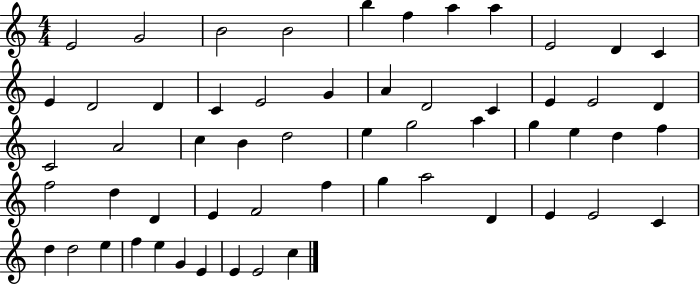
{
  \clef treble
  \numericTimeSignature
  \time 4/4
  \key c \major
  e'2 g'2 | b'2 b'2 | b''4 f''4 a''4 a''4 | e'2 d'4 c'4 | \break e'4 d'2 d'4 | c'4 e'2 g'4 | a'4 d'2 c'4 | e'4 e'2 d'4 | \break c'2 a'2 | c''4 b'4 d''2 | e''4 g''2 a''4 | g''4 e''4 d''4 f''4 | \break f''2 d''4 d'4 | e'4 f'2 f''4 | g''4 a''2 d'4 | e'4 e'2 c'4 | \break d''4 d''2 e''4 | f''4 e''4 g'4 e'4 | e'4 e'2 c''4 | \bar "|."
}